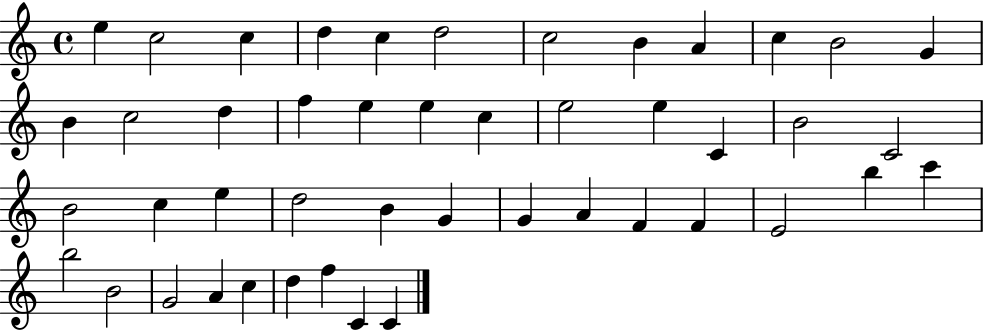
E5/q C5/h C5/q D5/q C5/q D5/h C5/h B4/q A4/q C5/q B4/h G4/q B4/q C5/h D5/q F5/q E5/q E5/q C5/q E5/h E5/q C4/q B4/h C4/h B4/h C5/q E5/q D5/h B4/q G4/q G4/q A4/q F4/q F4/q E4/h B5/q C6/q B5/h B4/h G4/h A4/q C5/q D5/q F5/q C4/q C4/q